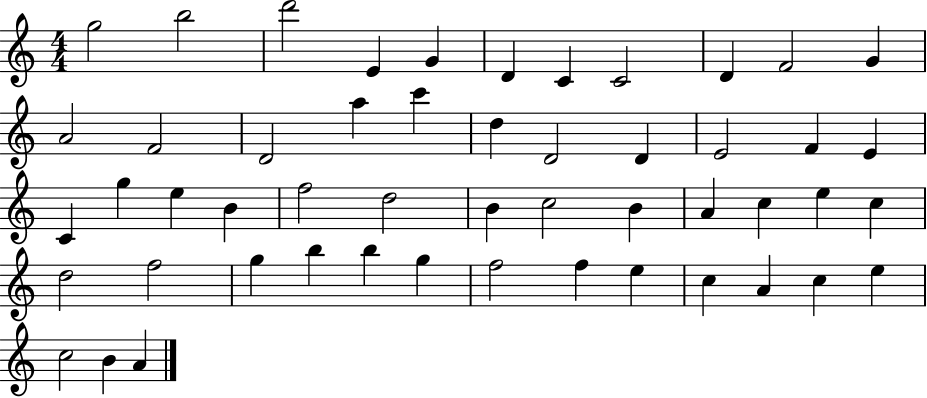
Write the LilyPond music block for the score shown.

{
  \clef treble
  \numericTimeSignature
  \time 4/4
  \key c \major
  g''2 b''2 | d'''2 e'4 g'4 | d'4 c'4 c'2 | d'4 f'2 g'4 | \break a'2 f'2 | d'2 a''4 c'''4 | d''4 d'2 d'4 | e'2 f'4 e'4 | \break c'4 g''4 e''4 b'4 | f''2 d''2 | b'4 c''2 b'4 | a'4 c''4 e''4 c''4 | \break d''2 f''2 | g''4 b''4 b''4 g''4 | f''2 f''4 e''4 | c''4 a'4 c''4 e''4 | \break c''2 b'4 a'4 | \bar "|."
}